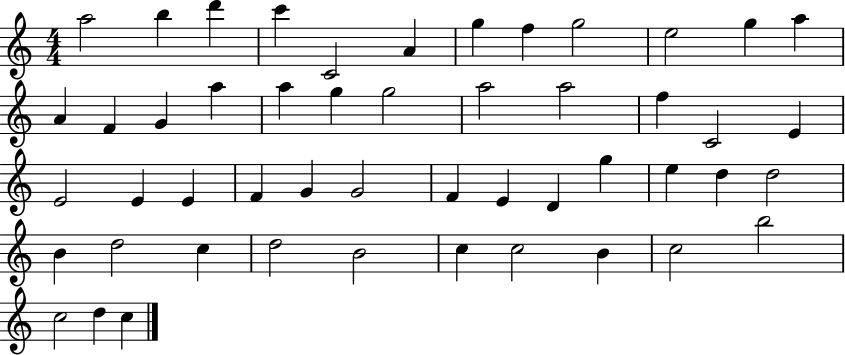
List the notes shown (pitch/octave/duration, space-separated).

A5/h B5/q D6/q C6/q C4/h A4/q G5/q F5/q G5/h E5/h G5/q A5/q A4/q F4/q G4/q A5/q A5/q G5/q G5/h A5/h A5/h F5/q C4/h E4/q E4/h E4/q E4/q F4/q G4/q G4/h F4/q E4/q D4/q G5/q E5/q D5/q D5/h B4/q D5/h C5/q D5/h B4/h C5/q C5/h B4/q C5/h B5/h C5/h D5/q C5/q